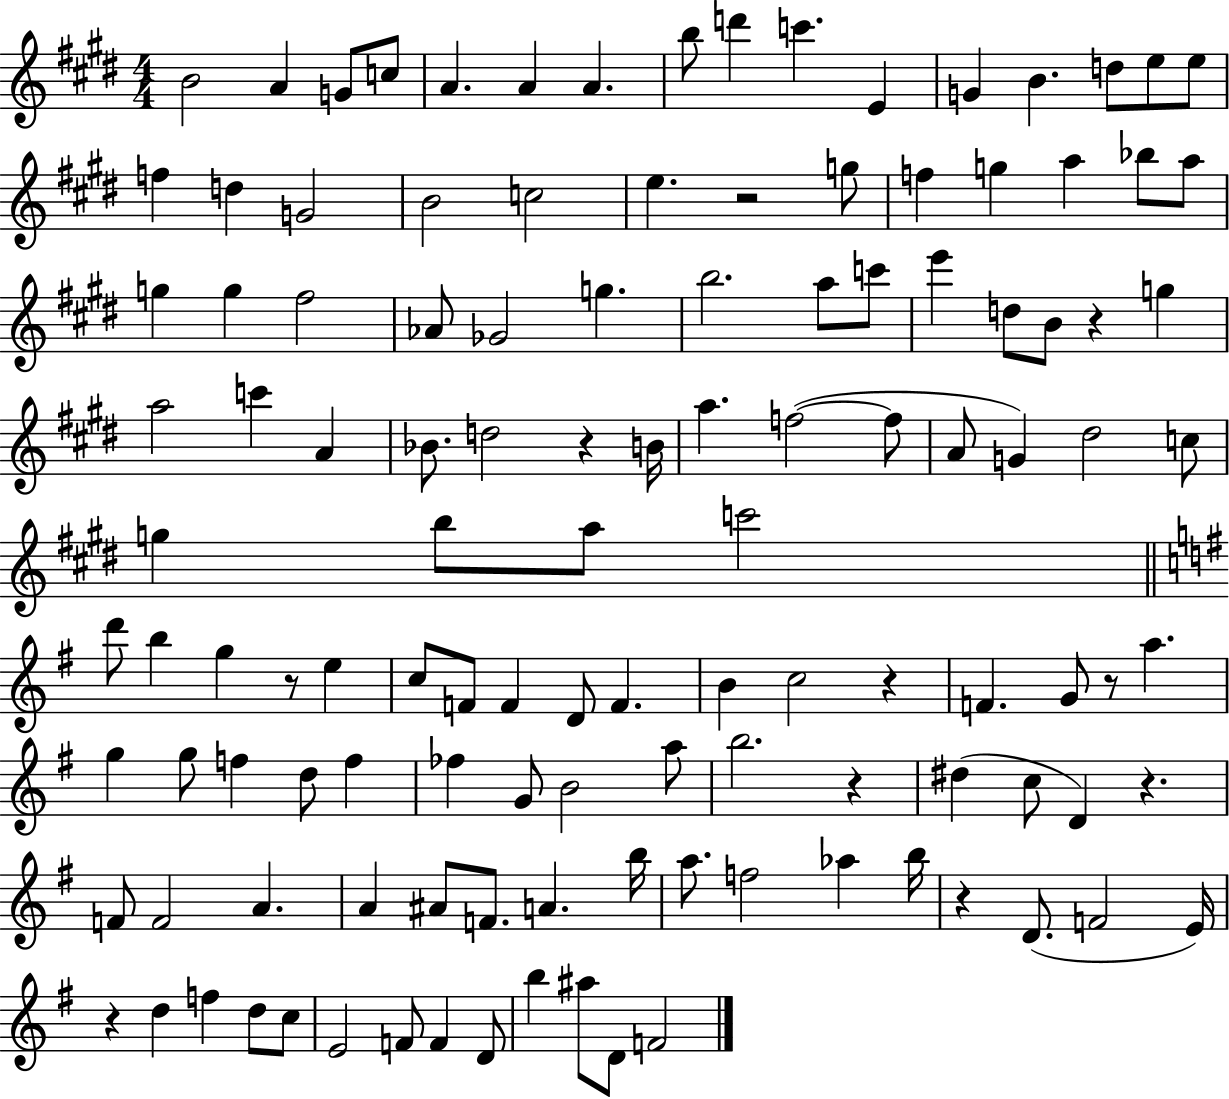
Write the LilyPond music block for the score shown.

{
  \clef treble
  \numericTimeSignature
  \time 4/4
  \key e \major
  b'2 a'4 g'8 c''8 | a'4. a'4 a'4. | b''8 d'''4 c'''4. e'4 | g'4 b'4. d''8 e''8 e''8 | \break f''4 d''4 g'2 | b'2 c''2 | e''4. r2 g''8 | f''4 g''4 a''4 bes''8 a''8 | \break g''4 g''4 fis''2 | aes'8 ges'2 g''4. | b''2. a''8 c'''8 | e'''4 d''8 b'8 r4 g''4 | \break a''2 c'''4 a'4 | bes'8. d''2 r4 b'16 | a''4. f''2~( f''8 | a'8 g'4) dis''2 c''8 | \break g''4 b''8 a''8 c'''2 | \bar "||" \break \key e \minor d'''8 b''4 g''4 r8 e''4 | c''8 f'8 f'4 d'8 f'4. | b'4 c''2 r4 | f'4. g'8 r8 a''4. | \break g''4 g''8 f''4 d''8 f''4 | fes''4 g'8 b'2 a''8 | b''2. r4 | dis''4( c''8 d'4) r4. | \break f'8 f'2 a'4. | a'4 ais'8 f'8. a'4. b''16 | a''8. f''2 aes''4 b''16 | r4 d'8.( f'2 e'16) | \break r4 d''4 f''4 d''8 c''8 | e'2 f'8 f'4 d'8 | b''4 ais''8 d'8 f'2 | \bar "|."
}